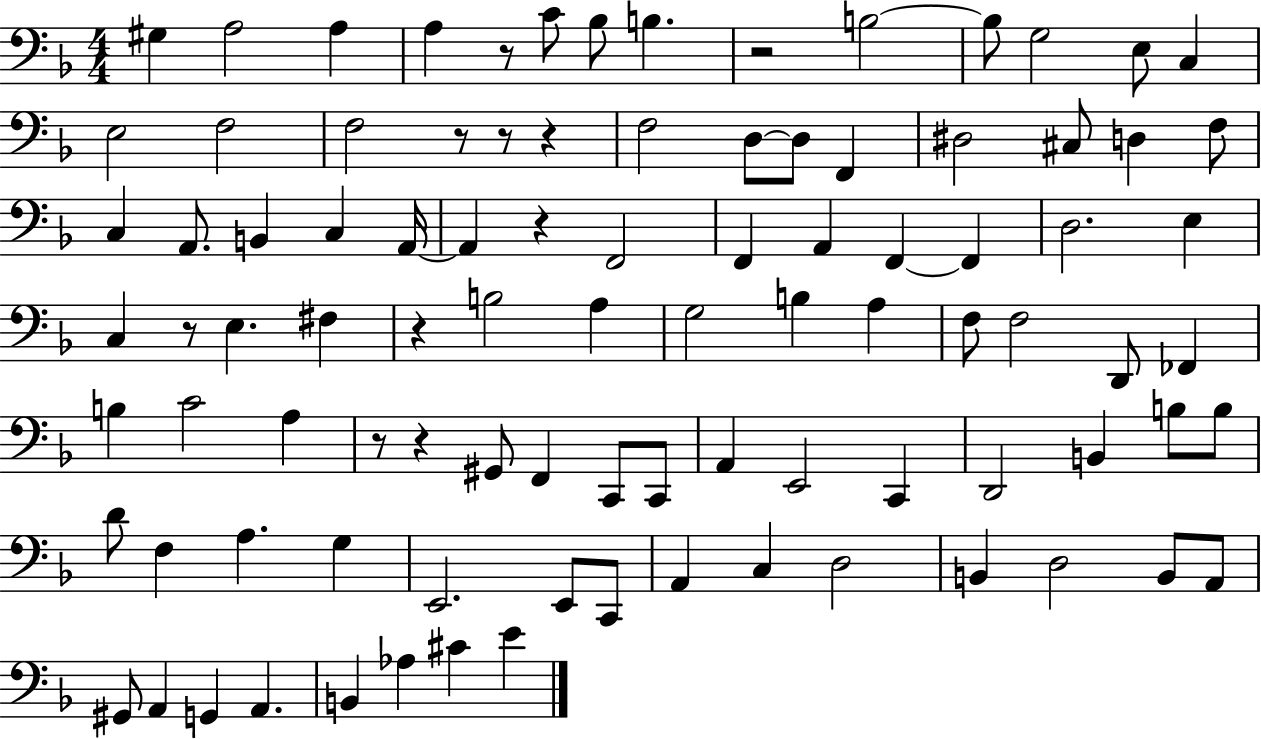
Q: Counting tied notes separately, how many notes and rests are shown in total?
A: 94